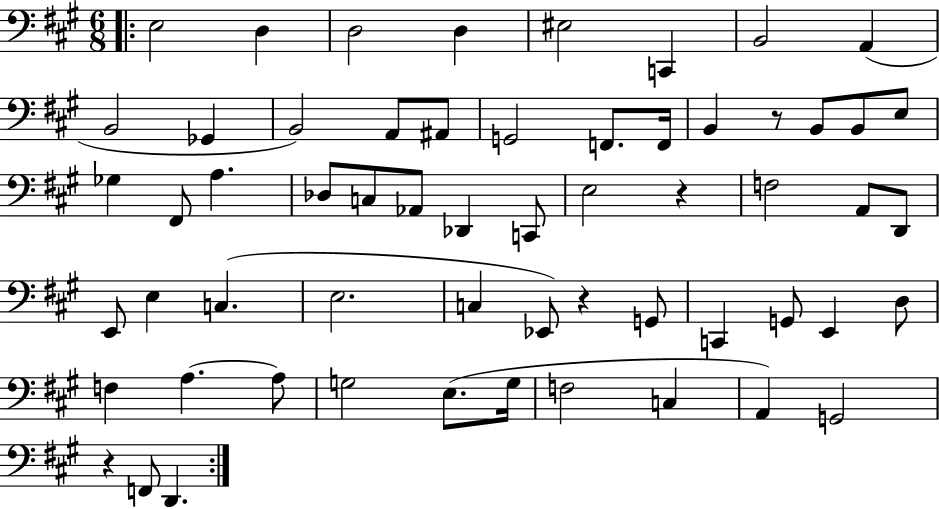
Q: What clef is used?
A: bass